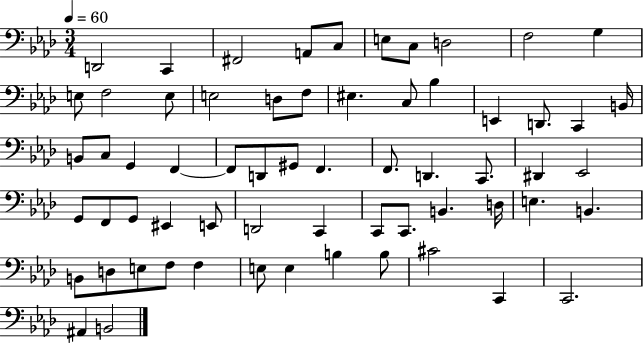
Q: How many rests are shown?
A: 0